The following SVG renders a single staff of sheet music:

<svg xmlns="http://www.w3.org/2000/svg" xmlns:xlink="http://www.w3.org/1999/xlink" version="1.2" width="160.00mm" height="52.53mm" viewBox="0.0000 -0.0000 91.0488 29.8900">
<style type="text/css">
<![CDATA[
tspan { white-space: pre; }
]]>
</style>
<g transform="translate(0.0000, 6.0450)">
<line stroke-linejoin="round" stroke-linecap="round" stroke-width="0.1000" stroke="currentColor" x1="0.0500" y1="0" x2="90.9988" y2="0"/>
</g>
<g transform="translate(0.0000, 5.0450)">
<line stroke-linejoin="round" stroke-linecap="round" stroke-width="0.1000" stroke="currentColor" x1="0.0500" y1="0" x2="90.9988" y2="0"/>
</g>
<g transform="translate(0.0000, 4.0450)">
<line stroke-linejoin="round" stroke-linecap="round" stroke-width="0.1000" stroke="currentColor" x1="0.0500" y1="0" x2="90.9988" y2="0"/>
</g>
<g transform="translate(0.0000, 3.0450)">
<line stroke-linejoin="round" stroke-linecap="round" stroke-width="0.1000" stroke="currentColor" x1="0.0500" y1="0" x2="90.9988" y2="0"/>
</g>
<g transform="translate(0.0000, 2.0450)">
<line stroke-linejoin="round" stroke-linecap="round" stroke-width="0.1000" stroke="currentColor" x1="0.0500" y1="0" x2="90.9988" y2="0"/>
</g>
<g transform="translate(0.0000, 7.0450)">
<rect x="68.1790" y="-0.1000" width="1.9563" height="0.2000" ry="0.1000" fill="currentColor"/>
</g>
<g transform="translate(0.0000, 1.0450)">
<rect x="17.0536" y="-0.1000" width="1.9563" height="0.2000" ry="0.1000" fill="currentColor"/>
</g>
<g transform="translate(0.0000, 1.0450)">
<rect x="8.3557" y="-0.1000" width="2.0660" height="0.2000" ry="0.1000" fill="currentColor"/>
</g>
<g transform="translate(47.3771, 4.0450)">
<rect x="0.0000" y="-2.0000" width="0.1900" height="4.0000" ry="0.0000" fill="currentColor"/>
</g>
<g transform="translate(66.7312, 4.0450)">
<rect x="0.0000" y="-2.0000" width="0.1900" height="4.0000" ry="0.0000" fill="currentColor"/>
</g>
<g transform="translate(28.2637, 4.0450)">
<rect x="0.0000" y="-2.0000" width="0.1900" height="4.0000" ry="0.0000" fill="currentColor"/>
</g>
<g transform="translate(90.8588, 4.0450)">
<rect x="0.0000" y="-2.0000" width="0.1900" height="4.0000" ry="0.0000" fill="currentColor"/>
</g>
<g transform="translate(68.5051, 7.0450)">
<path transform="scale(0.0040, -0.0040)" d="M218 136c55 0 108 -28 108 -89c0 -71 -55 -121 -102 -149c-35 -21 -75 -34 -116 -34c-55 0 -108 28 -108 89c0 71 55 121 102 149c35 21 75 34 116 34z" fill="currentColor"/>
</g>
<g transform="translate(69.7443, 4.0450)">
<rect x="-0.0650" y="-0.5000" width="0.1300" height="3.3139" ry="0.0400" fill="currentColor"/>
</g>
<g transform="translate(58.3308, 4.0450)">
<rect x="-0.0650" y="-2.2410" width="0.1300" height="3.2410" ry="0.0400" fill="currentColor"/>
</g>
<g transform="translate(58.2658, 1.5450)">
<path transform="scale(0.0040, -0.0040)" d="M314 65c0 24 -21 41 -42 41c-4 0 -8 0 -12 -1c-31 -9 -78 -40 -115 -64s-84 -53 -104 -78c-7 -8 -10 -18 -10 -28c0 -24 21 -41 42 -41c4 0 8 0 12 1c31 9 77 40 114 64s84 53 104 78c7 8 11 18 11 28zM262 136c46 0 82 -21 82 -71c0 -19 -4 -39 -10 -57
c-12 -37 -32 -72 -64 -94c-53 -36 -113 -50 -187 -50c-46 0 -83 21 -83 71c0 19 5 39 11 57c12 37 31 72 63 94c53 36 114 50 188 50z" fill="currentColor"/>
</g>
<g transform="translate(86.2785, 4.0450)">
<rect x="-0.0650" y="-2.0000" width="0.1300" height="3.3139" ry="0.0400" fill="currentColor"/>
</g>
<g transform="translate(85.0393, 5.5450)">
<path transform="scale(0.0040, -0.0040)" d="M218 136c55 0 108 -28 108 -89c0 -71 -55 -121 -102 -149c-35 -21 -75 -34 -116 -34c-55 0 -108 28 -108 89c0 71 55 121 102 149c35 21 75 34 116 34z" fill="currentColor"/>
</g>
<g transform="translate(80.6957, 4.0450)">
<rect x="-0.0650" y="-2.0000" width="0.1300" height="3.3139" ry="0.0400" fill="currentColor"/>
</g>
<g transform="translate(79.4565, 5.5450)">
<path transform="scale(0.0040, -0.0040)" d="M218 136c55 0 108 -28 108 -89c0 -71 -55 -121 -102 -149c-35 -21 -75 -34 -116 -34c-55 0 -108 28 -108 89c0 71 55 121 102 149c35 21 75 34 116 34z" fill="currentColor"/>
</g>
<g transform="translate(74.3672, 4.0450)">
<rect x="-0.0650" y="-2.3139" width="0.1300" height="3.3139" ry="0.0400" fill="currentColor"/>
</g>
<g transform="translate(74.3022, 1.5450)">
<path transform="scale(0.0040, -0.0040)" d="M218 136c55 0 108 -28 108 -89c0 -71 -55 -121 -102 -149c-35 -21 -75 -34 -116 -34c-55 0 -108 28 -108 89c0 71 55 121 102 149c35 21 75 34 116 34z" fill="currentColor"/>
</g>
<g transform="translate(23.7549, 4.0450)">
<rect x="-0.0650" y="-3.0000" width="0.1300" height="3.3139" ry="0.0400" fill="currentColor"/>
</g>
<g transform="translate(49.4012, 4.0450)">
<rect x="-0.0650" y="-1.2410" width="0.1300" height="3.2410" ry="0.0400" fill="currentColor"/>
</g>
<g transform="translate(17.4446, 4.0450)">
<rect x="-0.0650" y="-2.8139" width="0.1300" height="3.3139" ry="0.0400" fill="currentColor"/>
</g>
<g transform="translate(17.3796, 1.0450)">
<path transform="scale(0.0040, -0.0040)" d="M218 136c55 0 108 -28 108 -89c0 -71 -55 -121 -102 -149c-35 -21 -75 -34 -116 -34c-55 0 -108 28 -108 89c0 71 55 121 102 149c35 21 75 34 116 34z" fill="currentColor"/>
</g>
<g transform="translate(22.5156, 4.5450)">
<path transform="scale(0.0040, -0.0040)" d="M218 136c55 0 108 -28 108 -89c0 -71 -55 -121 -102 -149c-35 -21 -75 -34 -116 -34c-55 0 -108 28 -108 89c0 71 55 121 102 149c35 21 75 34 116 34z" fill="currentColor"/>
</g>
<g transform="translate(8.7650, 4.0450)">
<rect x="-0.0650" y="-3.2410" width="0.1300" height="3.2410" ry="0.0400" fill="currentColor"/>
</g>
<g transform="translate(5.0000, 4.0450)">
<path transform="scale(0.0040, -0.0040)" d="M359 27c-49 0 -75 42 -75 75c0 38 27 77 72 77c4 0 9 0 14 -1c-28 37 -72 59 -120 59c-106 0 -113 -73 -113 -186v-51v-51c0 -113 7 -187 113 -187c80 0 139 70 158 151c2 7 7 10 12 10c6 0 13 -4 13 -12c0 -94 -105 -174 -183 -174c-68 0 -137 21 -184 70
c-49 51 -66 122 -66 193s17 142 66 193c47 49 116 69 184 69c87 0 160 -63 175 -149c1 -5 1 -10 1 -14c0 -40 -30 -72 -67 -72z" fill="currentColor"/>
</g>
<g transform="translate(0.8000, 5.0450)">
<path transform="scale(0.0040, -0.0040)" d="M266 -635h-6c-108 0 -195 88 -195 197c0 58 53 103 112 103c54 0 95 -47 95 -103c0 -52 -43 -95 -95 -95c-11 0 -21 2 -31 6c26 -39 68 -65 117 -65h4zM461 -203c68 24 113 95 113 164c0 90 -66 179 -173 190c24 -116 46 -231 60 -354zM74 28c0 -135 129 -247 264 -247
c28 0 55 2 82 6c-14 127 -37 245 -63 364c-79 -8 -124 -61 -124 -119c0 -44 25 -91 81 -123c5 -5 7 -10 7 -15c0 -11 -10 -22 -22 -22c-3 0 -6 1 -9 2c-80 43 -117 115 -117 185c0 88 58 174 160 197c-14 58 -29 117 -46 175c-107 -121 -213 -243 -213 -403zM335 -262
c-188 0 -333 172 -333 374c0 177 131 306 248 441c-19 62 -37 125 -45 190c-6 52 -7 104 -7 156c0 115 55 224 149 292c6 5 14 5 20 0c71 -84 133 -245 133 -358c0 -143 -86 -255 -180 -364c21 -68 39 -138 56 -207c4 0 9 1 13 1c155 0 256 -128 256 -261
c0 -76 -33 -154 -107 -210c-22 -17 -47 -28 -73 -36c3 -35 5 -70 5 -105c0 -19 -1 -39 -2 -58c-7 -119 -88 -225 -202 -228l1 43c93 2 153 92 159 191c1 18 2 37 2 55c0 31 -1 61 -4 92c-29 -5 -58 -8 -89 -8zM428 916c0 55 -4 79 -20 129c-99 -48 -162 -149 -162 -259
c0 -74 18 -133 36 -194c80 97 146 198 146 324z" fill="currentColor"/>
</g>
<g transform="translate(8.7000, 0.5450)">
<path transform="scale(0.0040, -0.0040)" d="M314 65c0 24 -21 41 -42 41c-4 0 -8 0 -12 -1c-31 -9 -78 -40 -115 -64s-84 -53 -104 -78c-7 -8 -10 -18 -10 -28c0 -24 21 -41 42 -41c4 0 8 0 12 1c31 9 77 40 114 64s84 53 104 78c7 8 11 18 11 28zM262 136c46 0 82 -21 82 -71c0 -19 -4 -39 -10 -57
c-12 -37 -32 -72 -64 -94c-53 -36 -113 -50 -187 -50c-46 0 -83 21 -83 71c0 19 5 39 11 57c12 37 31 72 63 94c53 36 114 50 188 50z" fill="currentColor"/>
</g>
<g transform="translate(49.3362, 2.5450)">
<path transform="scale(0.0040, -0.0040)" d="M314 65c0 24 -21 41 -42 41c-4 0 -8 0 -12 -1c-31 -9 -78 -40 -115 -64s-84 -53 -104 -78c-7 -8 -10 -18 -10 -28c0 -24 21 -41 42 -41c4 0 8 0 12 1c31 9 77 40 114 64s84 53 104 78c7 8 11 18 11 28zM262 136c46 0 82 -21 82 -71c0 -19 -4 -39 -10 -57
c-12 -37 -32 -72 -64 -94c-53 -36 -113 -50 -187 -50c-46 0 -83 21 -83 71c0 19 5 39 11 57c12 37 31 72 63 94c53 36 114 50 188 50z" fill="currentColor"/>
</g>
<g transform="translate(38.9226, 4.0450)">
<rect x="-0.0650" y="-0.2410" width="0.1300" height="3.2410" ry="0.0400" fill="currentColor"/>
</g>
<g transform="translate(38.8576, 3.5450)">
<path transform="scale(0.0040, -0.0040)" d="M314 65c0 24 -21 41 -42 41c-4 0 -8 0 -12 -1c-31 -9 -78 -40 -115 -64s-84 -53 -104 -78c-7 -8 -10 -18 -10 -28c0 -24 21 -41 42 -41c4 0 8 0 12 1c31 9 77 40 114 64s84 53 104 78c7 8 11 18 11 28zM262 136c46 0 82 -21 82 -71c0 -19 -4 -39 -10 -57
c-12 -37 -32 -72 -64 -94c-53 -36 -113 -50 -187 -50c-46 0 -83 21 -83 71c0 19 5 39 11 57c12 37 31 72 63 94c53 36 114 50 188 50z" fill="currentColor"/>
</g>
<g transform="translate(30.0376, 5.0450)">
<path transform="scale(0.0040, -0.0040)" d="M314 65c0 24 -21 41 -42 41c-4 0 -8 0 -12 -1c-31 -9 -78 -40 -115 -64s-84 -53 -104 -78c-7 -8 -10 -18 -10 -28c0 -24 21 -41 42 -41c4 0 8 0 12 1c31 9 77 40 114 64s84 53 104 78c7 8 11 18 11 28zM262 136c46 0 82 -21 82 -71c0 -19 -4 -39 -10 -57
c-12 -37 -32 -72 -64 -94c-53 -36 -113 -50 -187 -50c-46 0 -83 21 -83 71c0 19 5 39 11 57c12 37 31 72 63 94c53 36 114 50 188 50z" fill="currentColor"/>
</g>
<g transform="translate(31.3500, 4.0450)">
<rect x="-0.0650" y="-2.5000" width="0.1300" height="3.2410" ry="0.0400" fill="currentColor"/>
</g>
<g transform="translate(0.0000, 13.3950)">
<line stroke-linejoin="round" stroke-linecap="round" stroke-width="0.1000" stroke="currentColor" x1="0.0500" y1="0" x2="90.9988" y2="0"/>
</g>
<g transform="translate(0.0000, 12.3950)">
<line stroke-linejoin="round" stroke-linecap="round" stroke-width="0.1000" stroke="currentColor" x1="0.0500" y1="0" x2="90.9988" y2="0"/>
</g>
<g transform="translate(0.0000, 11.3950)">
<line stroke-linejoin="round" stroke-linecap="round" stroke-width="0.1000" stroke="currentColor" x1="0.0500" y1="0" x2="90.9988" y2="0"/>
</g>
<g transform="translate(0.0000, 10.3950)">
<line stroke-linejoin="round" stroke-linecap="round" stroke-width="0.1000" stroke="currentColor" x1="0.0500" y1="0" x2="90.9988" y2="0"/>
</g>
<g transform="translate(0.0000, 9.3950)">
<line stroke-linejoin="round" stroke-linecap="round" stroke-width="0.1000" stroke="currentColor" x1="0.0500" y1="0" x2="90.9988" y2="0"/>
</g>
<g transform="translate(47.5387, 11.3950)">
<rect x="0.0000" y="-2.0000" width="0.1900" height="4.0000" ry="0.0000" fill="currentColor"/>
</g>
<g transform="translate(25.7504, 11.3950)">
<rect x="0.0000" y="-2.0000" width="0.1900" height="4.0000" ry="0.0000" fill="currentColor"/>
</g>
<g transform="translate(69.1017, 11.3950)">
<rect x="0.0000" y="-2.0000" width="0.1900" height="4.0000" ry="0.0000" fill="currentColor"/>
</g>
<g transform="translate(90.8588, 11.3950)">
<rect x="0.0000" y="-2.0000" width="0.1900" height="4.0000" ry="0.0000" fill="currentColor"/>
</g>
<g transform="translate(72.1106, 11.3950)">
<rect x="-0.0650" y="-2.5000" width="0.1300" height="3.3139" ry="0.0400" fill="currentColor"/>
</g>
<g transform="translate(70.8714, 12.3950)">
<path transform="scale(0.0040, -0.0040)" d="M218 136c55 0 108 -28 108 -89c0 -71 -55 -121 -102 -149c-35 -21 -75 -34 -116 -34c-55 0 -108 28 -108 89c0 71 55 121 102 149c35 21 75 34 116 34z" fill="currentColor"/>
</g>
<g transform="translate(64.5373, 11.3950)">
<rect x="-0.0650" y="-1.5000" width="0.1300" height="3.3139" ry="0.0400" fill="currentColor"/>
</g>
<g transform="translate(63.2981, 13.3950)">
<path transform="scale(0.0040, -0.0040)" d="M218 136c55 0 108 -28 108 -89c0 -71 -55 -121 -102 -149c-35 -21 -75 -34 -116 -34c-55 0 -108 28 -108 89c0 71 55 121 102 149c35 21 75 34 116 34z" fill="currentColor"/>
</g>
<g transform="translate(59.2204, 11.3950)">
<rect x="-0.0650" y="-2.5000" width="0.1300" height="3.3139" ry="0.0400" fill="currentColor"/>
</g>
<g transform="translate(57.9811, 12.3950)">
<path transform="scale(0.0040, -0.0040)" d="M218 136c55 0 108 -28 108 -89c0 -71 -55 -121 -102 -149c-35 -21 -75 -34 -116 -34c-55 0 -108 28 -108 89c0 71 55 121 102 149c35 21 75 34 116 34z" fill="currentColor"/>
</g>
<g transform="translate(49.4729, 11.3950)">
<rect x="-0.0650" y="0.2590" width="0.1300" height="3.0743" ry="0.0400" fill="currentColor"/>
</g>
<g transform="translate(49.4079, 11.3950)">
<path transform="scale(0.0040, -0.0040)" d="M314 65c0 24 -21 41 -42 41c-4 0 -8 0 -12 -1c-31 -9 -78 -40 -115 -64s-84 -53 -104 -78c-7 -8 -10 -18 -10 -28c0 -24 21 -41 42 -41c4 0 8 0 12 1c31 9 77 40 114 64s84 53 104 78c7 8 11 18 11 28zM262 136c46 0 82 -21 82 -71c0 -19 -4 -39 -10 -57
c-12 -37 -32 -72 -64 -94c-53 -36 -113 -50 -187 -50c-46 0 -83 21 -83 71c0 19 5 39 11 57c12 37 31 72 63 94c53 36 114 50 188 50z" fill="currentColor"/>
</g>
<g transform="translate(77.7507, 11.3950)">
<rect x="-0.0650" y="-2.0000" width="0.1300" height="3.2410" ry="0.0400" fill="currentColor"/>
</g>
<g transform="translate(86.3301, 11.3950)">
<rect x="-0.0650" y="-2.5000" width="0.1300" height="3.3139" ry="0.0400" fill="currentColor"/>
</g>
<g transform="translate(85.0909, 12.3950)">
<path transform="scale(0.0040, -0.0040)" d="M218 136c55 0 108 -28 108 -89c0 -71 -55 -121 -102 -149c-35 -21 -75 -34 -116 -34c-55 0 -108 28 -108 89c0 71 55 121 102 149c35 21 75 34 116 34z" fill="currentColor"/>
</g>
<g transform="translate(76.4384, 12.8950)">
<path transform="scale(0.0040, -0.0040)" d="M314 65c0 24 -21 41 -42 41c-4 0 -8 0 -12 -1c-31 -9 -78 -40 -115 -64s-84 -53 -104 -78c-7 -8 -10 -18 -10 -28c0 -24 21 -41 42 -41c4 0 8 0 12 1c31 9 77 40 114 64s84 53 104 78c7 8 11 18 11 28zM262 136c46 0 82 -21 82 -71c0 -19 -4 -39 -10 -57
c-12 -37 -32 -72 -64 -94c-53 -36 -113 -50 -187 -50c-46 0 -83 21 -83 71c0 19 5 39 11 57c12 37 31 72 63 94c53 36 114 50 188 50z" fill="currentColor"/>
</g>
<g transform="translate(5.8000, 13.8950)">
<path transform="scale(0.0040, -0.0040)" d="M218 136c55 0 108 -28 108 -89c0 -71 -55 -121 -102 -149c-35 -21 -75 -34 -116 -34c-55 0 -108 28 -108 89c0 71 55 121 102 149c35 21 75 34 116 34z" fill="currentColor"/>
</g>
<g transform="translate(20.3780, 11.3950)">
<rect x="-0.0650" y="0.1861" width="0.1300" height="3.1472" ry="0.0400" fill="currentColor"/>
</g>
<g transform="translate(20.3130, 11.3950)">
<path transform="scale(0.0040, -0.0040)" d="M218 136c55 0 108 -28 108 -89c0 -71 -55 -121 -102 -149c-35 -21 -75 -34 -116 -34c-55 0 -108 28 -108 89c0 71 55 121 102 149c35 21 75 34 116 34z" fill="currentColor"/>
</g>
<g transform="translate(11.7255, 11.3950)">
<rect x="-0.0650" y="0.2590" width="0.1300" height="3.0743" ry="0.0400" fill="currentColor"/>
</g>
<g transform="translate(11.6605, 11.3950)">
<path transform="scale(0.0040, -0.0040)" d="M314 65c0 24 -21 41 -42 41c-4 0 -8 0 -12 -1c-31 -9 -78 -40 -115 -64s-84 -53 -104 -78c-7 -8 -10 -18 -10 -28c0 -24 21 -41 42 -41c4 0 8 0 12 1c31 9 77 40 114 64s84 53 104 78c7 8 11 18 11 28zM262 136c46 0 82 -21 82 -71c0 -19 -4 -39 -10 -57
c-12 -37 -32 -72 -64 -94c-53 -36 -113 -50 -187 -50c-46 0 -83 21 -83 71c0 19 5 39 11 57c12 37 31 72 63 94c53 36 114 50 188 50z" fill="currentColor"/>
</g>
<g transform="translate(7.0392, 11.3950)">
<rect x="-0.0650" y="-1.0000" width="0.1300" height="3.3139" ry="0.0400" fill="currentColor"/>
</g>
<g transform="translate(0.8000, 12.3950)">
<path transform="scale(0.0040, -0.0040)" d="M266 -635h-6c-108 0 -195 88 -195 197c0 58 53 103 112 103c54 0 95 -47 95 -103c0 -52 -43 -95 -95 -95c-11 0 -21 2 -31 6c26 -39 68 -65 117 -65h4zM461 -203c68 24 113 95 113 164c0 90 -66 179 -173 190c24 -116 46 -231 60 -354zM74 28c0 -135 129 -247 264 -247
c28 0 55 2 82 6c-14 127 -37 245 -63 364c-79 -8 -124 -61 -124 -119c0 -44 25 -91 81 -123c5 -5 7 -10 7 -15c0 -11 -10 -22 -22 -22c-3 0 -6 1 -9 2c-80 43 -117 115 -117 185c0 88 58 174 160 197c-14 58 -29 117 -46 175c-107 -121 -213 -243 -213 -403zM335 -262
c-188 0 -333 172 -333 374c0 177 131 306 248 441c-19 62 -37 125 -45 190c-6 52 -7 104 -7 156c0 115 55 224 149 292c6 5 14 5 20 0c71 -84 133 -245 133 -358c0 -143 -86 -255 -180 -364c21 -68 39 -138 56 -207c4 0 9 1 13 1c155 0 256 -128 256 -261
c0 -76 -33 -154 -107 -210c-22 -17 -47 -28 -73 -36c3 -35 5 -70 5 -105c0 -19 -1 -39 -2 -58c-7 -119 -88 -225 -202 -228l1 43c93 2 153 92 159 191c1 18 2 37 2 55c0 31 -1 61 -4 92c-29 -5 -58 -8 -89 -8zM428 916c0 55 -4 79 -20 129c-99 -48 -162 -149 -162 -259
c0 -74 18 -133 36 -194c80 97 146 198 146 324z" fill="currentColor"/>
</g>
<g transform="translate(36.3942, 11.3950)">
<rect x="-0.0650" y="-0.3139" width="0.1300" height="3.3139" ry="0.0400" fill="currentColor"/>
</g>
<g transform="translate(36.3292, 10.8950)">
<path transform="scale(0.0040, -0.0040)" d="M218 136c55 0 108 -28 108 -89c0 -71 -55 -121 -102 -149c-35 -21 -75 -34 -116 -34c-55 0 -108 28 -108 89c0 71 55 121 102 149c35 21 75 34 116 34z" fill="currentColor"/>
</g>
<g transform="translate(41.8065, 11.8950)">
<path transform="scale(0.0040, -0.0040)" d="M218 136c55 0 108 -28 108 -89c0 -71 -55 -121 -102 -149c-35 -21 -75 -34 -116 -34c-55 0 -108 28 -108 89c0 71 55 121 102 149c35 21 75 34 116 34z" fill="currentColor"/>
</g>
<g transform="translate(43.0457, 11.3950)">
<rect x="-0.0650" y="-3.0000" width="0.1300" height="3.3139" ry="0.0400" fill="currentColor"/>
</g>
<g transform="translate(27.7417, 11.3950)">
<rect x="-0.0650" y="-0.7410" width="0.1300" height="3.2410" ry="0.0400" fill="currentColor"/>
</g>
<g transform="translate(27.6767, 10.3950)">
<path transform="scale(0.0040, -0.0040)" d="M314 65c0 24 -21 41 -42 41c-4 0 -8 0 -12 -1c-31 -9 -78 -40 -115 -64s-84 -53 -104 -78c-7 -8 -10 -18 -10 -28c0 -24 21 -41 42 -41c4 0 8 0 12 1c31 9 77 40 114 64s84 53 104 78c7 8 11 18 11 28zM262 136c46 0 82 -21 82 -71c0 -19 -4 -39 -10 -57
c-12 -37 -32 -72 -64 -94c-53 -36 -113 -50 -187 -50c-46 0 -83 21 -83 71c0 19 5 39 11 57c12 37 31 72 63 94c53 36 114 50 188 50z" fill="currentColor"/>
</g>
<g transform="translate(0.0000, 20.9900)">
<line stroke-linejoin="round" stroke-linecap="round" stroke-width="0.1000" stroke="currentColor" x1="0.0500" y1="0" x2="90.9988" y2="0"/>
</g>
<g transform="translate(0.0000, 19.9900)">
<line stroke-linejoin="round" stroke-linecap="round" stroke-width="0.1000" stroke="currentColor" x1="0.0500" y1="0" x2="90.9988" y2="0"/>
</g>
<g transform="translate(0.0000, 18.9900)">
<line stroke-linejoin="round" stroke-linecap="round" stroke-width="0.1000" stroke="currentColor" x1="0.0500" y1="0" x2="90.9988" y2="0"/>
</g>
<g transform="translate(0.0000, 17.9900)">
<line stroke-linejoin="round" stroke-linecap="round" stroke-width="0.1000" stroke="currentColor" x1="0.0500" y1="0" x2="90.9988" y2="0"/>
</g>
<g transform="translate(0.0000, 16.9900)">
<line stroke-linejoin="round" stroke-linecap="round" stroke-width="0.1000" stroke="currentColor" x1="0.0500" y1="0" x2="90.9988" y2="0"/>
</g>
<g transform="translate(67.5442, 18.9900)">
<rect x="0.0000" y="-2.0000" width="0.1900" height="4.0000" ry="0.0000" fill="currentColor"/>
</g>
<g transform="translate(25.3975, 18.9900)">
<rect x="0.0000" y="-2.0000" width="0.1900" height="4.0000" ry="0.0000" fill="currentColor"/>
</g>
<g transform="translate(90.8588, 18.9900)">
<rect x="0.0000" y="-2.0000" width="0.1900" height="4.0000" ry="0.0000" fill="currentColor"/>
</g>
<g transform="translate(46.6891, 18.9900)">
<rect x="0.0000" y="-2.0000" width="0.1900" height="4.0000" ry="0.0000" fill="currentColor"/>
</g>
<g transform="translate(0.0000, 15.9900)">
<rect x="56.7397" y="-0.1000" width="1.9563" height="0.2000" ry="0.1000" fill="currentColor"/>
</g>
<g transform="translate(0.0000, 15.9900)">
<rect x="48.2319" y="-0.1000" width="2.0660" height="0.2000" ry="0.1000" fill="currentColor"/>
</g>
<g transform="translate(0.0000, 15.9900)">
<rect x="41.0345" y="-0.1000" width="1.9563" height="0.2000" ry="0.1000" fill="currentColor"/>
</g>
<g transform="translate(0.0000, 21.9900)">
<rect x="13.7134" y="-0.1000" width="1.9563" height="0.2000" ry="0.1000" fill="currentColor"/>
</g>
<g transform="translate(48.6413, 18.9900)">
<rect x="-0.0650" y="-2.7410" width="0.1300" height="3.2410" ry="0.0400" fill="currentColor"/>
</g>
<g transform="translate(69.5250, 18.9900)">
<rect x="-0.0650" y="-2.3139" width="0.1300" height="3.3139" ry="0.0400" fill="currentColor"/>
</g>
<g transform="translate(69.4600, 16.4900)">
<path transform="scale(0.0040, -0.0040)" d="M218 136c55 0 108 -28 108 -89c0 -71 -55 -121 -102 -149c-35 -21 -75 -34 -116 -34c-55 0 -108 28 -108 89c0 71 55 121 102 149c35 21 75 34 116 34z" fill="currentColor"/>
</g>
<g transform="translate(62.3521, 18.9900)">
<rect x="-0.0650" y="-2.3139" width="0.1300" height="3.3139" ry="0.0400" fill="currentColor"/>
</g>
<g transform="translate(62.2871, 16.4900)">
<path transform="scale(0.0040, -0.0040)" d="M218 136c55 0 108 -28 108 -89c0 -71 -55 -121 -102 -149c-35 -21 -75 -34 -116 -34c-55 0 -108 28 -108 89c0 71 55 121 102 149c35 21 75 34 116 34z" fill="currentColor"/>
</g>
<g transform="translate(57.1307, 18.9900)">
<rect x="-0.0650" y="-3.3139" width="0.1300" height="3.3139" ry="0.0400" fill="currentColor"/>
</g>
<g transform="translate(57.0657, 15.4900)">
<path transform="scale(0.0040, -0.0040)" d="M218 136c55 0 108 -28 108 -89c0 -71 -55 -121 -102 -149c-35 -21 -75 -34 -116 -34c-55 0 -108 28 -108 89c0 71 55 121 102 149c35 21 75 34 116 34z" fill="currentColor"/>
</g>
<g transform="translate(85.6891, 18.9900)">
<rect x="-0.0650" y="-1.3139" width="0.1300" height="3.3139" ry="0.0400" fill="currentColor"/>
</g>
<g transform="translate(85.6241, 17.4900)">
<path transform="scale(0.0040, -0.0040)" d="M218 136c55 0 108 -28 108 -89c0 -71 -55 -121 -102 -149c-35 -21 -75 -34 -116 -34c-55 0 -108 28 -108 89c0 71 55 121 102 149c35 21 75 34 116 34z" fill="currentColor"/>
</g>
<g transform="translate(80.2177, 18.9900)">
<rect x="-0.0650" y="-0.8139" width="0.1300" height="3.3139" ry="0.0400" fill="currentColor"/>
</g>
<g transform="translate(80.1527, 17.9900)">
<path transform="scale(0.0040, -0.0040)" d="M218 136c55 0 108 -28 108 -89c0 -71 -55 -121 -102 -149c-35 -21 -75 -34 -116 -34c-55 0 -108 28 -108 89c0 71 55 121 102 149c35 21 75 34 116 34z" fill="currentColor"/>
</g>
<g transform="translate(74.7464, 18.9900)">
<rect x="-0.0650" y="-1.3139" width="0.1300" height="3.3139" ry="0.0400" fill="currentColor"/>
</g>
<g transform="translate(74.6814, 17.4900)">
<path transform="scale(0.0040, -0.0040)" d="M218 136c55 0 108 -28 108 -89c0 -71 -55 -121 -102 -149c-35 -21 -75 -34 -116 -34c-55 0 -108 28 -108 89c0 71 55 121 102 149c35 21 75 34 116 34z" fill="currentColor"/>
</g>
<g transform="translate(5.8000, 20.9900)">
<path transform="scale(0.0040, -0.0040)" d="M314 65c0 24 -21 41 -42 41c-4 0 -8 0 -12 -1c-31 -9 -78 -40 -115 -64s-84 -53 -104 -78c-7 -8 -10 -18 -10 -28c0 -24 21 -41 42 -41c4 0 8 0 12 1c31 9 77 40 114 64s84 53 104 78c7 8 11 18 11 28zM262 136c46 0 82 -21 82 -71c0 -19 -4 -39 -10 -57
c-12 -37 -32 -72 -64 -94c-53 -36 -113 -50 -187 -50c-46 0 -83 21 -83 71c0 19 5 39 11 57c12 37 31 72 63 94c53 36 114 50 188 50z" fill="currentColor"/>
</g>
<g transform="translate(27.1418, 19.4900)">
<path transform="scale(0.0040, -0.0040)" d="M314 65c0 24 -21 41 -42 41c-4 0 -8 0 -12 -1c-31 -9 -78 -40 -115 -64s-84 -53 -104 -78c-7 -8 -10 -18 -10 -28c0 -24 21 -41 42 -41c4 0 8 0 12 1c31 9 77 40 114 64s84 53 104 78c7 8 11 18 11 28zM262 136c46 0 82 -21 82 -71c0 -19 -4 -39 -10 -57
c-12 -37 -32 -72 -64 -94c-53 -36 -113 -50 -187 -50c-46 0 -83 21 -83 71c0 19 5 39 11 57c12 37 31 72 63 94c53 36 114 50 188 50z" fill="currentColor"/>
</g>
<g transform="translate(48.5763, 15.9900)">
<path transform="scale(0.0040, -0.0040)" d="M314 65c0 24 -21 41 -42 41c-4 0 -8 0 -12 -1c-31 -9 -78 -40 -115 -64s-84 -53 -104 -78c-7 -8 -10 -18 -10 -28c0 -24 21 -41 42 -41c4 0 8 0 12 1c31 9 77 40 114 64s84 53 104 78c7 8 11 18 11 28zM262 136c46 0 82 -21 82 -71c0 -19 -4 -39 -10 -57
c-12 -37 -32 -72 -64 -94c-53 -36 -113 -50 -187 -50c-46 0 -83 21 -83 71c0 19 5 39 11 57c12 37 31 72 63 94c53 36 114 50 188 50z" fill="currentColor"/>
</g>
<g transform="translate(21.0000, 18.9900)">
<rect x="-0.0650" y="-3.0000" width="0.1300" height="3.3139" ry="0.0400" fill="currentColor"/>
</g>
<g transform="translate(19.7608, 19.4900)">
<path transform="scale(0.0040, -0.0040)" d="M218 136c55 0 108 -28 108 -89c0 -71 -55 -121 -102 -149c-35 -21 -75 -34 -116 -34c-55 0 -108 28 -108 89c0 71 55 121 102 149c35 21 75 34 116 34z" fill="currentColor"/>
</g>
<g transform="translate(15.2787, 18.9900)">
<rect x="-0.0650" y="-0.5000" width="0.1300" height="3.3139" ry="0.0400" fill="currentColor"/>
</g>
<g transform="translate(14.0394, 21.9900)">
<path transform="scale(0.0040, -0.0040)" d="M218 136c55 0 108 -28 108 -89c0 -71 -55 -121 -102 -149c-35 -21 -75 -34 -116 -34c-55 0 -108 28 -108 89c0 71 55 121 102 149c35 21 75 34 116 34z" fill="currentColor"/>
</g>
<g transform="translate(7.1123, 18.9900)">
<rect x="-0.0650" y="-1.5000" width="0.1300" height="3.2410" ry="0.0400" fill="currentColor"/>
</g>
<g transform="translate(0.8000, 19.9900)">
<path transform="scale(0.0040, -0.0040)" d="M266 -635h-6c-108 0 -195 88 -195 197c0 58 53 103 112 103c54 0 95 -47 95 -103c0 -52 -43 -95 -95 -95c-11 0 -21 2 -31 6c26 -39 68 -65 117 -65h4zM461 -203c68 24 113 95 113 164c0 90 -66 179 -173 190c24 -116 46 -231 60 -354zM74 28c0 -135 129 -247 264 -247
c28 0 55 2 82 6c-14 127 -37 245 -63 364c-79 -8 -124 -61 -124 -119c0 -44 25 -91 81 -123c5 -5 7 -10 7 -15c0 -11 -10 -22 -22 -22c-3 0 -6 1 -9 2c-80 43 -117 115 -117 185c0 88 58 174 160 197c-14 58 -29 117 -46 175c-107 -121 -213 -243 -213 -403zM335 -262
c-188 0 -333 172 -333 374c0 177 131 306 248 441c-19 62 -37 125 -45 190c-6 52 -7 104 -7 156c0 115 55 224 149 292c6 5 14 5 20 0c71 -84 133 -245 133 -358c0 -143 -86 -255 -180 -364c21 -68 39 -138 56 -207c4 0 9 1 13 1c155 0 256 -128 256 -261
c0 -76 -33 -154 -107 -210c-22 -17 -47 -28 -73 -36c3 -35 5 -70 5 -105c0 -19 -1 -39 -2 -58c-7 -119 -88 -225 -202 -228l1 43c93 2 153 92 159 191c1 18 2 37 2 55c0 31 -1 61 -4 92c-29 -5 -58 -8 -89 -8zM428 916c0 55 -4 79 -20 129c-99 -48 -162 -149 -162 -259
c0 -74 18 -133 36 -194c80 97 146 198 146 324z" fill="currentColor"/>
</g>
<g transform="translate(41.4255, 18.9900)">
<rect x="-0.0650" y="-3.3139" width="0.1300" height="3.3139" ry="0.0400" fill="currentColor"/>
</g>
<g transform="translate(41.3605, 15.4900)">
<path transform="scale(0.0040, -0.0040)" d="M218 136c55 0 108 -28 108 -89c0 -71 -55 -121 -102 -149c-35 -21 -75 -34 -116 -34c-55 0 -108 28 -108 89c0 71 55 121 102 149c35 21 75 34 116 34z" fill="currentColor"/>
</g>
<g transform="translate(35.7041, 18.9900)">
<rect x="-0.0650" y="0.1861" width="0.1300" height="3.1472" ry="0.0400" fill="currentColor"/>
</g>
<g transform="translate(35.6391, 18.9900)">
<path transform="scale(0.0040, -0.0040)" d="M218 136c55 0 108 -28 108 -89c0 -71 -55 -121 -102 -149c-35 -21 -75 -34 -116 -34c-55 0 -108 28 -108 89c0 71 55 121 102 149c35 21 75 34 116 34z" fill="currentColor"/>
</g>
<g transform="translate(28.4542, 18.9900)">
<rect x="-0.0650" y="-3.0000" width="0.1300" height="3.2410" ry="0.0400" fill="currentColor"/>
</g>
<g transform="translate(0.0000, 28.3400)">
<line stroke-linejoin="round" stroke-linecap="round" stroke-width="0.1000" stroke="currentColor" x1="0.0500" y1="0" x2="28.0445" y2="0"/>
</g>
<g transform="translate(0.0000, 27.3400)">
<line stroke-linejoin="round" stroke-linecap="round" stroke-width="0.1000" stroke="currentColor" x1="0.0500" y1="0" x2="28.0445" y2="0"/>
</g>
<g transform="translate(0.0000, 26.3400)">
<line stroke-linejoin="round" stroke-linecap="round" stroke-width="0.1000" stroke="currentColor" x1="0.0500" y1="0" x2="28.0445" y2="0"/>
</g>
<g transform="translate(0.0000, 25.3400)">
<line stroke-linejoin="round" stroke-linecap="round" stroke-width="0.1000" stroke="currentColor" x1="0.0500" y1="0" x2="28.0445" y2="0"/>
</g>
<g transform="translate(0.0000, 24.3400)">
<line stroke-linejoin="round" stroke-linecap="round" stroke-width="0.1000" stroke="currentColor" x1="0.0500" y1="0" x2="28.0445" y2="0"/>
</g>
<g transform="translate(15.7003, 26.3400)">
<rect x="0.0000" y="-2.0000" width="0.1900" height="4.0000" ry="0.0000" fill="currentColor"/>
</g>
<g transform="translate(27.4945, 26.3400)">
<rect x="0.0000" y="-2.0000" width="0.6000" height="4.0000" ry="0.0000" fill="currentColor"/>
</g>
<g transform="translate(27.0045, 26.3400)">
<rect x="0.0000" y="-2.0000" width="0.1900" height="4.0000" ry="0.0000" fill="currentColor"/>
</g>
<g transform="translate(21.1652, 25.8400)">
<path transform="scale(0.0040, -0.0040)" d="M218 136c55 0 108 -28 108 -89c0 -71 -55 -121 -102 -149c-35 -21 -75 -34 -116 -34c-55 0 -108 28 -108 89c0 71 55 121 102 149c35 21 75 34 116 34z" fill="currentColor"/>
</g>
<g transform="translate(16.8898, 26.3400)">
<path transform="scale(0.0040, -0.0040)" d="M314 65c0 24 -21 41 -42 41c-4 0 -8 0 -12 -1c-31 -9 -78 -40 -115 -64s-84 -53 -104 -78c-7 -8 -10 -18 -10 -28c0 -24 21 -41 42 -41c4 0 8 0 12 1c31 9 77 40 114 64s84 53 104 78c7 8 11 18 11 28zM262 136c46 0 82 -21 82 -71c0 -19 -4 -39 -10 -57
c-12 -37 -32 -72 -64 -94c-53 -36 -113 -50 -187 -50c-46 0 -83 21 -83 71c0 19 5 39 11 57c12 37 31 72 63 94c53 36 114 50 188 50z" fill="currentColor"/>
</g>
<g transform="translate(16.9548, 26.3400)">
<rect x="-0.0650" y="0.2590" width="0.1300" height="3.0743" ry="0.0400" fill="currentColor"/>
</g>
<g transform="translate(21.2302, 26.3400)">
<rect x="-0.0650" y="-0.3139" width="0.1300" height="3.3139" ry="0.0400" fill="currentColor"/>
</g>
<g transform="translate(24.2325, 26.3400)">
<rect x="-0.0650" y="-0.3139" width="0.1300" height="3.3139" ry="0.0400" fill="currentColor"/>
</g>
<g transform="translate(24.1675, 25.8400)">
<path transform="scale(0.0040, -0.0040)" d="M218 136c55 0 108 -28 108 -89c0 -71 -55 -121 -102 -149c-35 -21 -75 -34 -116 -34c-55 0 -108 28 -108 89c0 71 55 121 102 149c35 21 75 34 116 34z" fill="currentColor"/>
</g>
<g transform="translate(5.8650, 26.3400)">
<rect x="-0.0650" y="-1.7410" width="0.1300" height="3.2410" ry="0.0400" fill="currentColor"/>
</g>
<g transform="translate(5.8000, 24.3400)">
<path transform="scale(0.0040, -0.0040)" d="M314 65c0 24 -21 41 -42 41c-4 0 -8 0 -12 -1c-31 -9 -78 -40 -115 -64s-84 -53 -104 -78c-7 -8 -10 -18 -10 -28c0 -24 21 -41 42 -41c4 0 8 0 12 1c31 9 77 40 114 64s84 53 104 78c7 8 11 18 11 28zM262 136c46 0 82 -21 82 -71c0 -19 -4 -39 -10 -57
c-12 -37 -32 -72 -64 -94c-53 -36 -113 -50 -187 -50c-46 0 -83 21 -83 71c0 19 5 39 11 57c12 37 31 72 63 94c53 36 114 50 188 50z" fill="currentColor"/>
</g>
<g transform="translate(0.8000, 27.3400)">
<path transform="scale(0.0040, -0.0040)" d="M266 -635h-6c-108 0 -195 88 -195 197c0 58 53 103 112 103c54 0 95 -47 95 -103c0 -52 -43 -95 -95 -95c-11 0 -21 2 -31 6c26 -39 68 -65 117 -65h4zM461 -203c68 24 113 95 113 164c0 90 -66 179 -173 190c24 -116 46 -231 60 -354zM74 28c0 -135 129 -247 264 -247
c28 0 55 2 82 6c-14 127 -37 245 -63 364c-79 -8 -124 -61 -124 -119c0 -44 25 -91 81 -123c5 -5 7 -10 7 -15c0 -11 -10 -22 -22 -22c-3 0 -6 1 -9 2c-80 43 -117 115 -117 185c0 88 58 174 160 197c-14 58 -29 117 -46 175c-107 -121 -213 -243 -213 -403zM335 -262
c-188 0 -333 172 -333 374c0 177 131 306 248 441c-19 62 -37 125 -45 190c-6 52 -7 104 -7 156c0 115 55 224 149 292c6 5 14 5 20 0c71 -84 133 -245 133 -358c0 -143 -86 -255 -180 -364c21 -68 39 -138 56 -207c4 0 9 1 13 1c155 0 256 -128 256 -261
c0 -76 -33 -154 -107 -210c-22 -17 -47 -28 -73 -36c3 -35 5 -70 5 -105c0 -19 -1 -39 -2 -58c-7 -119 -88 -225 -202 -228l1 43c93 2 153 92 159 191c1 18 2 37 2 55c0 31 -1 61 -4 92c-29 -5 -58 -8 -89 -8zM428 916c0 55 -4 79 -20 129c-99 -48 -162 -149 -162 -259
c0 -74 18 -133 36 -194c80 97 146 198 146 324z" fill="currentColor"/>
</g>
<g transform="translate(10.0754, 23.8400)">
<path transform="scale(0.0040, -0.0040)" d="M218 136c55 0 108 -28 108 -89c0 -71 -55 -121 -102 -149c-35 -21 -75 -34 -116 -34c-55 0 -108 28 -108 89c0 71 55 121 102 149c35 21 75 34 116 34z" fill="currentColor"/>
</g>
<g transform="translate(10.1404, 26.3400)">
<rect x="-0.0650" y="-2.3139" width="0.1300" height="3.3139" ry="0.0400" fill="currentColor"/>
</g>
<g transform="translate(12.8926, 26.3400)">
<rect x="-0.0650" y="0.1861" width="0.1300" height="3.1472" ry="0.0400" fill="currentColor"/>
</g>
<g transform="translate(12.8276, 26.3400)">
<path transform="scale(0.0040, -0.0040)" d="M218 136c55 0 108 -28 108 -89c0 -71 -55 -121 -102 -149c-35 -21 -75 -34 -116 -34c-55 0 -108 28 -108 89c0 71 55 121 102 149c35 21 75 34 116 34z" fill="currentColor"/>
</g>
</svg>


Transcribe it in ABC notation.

X:1
T:
M:C
L:1/8
K:C
b4 a2 A2 | G4 c4 | e4 g4 | C2 g2 F2 F2 |
D2 B4 B2 | d4 c2 A2 | B4 G2 E2 | G2 F4 G2 |
E4 C2 A2 | A4 B2 b2 | a4 b2 g2 | g2 e2 d2 e2 |
f4 g2 B2 | B4 c2 c2 |]